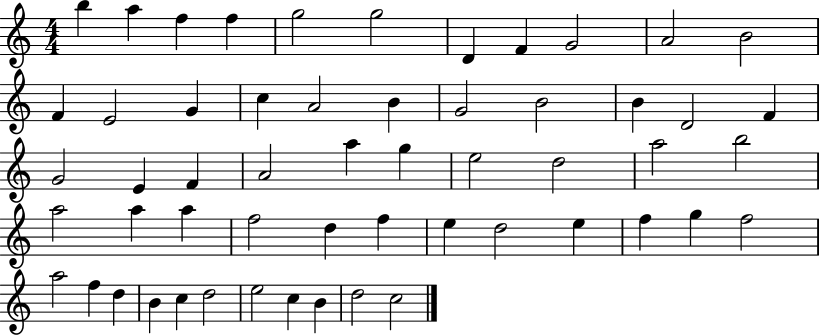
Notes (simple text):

B5/q A5/q F5/q F5/q G5/h G5/h D4/q F4/q G4/h A4/h B4/h F4/q E4/h G4/q C5/q A4/h B4/q G4/h B4/h B4/q D4/h F4/q G4/h E4/q F4/q A4/h A5/q G5/q E5/h D5/h A5/h B5/h A5/h A5/q A5/q F5/h D5/q F5/q E5/q D5/h E5/q F5/q G5/q F5/h A5/h F5/q D5/q B4/q C5/q D5/h E5/h C5/q B4/q D5/h C5/h